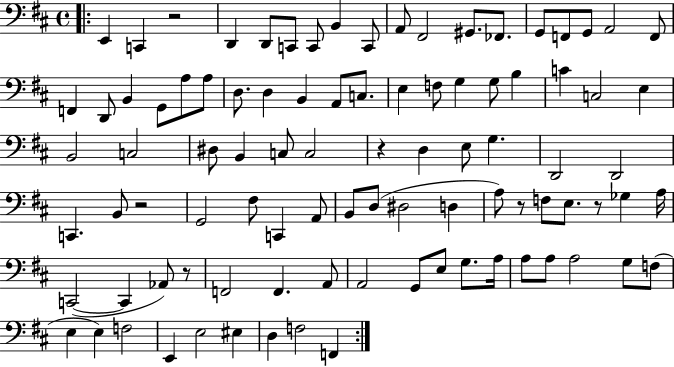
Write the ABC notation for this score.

X:1
T:
M:C
L:1/8
K:D clef=bass
|: E,,2 =C,,2 z4 | D,,2 D,, =C,, =C,, B,,2 =C,, | A,, F,,4 ^G,,3/2 _F,,3/2 | G,, =F,, G,, A,,4 =F,, |
=F,,2 D,, B,,2 G,, A, A, | D,3/2 D,2 B,,2 A,, =C,3/2 | E,2 =F, G,2 G, B,2 | =C2 =C,4 E,2 |
B,,4 =C,4 | ^D, B,,2 =C, =C,4 | z2 D,2 E, G,3 | D,,4 D,,4 |
=C,,3 B,, z4 | G,,4 F, =C,,2 A,, | B,, (D, ^D,4 =D,2 | A,) z =F, E,3/2 z _G,2 A,/2 |
(=C,,4- =C,,2 _A,,) z | =F,,4 =F,,3 A,, | A,,4 G,, E, G,3/2 A,/2 | A, A, A,4 G, (=F, |
E,2 E,2) =F,4 | E,,2 E,4 ^E,2 | D,2 =F,4 =F,,2 :|